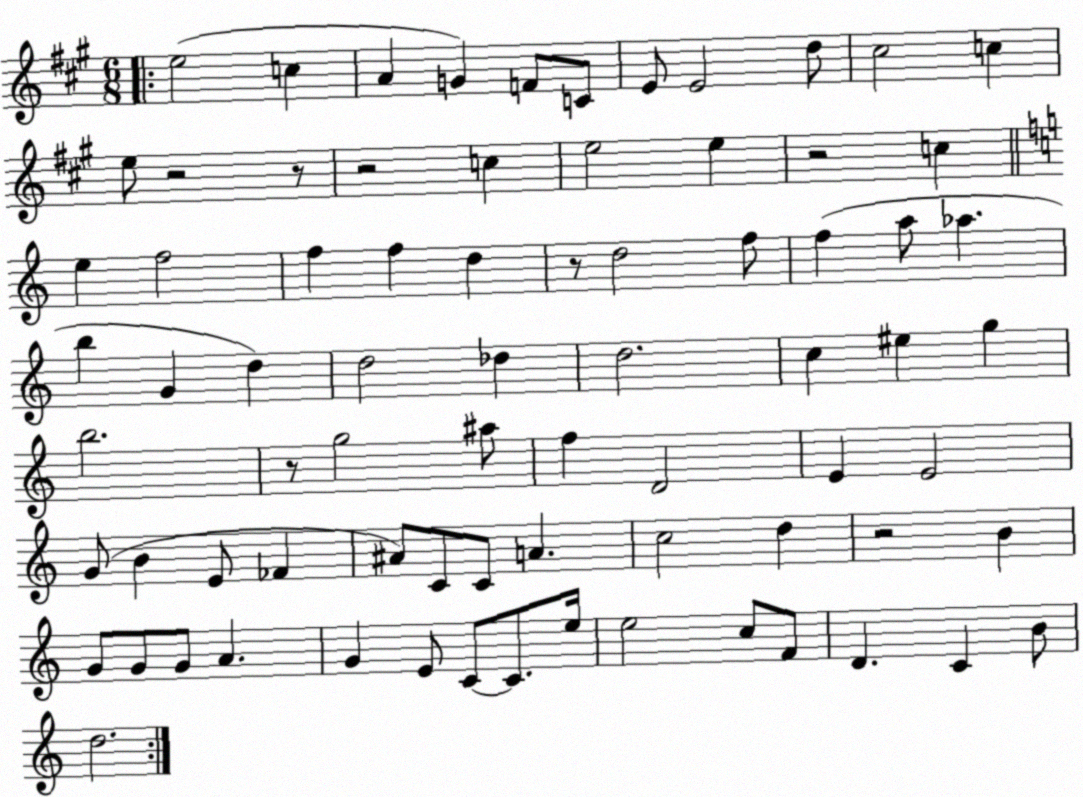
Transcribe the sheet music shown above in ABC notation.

X:1
T:
M:6/8
L:1/8
K:A
|: (e4 =c2 | A2 =G2) =F =C | E E4 d | c4 =c2 |
e z4 z | z4 =c2 | e4 e2 | z4 =c2 ||
K:Am
e2 f4 | f2 f2 d2 | z d4 f | (f2 a _a3 |
b2 G2 d2) | d4 _d2 | d6 | c2 ^e2 g2 |
b6 | z g4 ^a | f2 D4 | E2 E4 |
(G B2 E _F2 | ^A) C C =A3 | c4 d2 | z4 B2 |
G G G A3 | G2 E C- C3/2 e/2 | e4 c F | D3 C2 B |
d6 :|